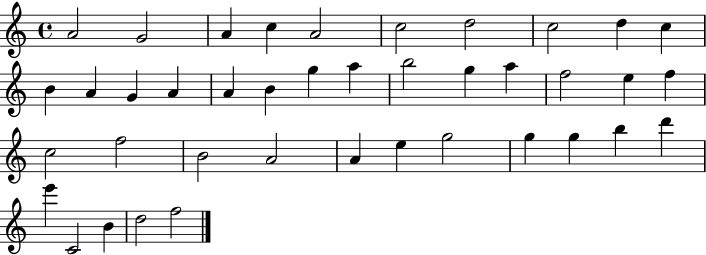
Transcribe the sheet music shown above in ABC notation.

X:1
T:
M:C
L:1/8
K:C
A4 G4 | A2 c2 A4 | c4 d4 | c4 d2 c2 |
B2 A2 G2 A2 | A2 B2 g2 a2 | b4 g2 a2 | f4 e2 f2 |
c4 f4 | B4 A4 | A2 e2 g4 | g2 g2 b2 d'2 |
e'2 C4 B2 | d4 f4 |]